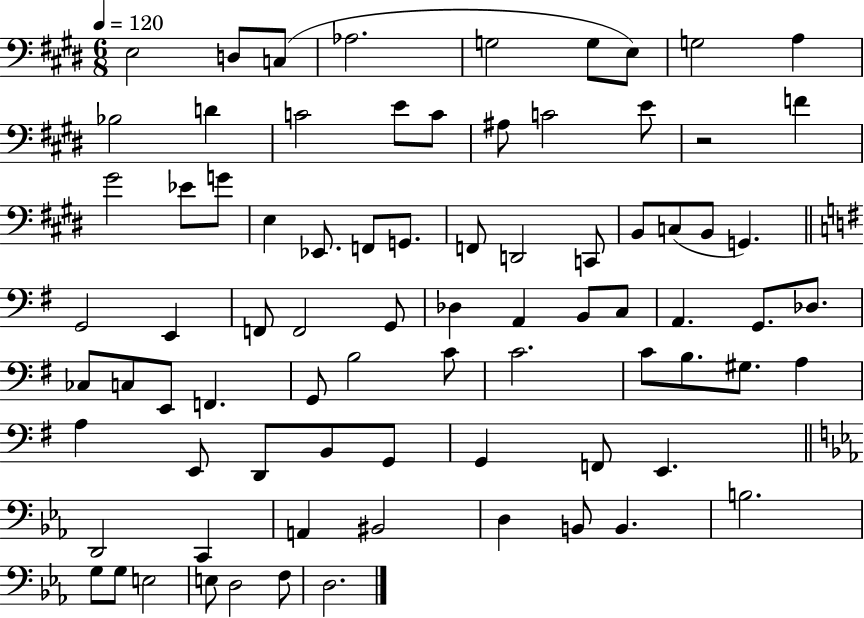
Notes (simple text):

E3/h D3/e C3/e Ab3/h. G3/h G3/e E3/e G3/h A3/q Bb3/h D4/q C4/h E4/e C4/e A#3/e C4/h E4/e R/h F4/q G#4/h Eb4/e G4/e E3/q Eb2/e. F2/e G2/e. F2/e D2/h C2/e B2/e C3/e B2/e G2/q. G2/h E2/q F2/e F2/h G2/e Db3/q A2/q B2/e C3/e A2/q. G2/e. Db3/e. Cb3/e C3/e E2/e F2/q. G2/e B3/h C4/e C4/h. C4/e B3/e. G#3/e. A3/q A3/q E2/e D2/e B2/e G2/e G2/q F2/e E2/q. D2/h C2/q A2/q B#2/h D3/q B2/e B2/q. B3/h. G3/e G3/e E3/h E3/e D3/h F3/e D3/h.